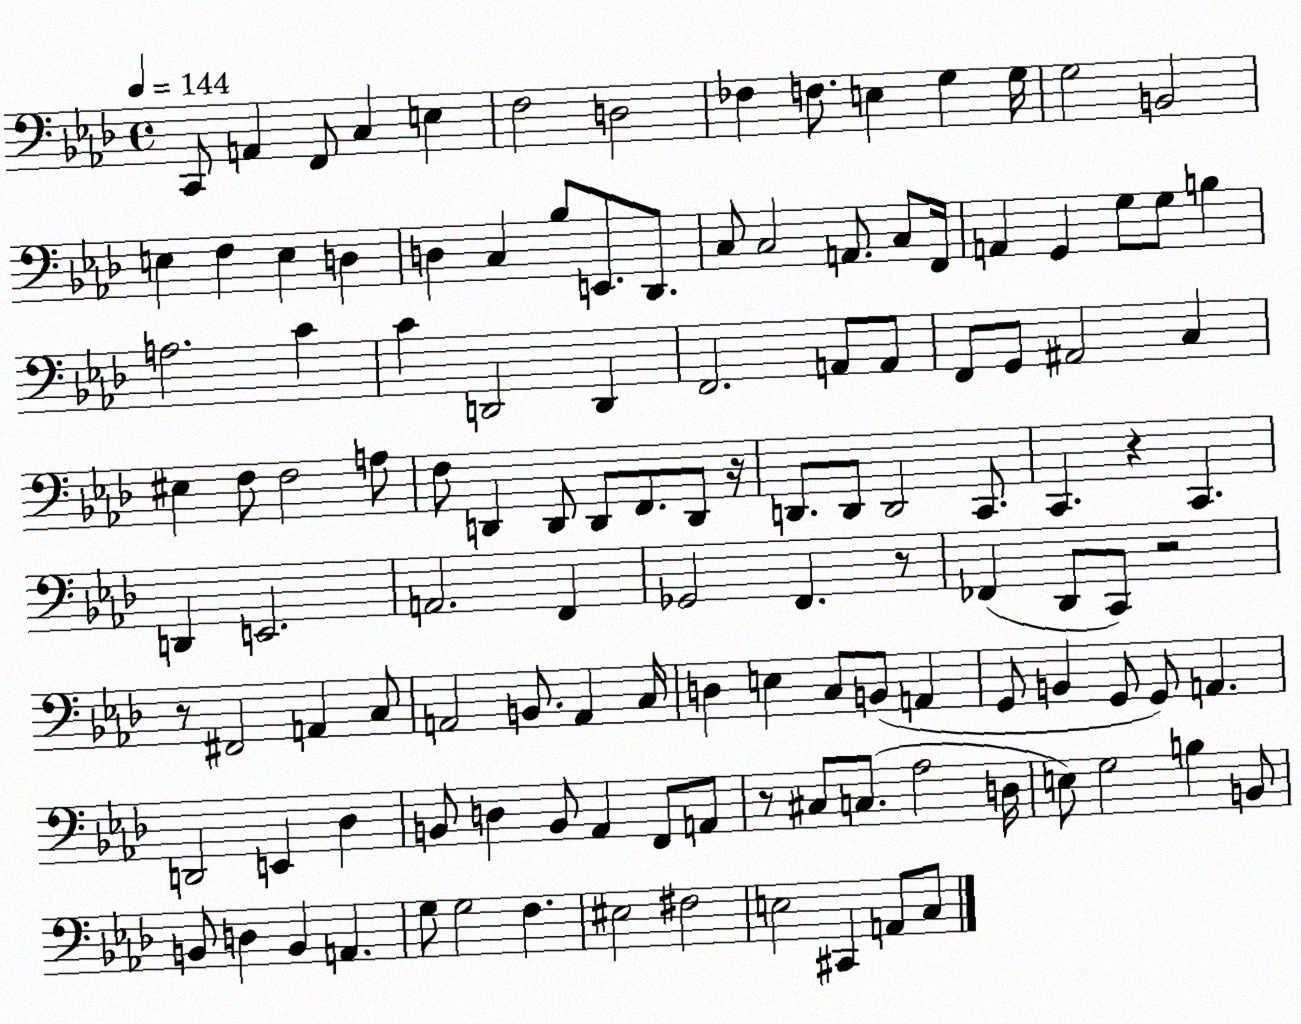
X:1
T:
M:C
L:1/8
Q:1/4=144
K:Ab clef=bass
C,, =A,,2 F,, C,2 =E,2 | F,4 =D,4 | _F,2 =F,3/2 =E,2 G,2 G,/2 | G,4 =B,,4 |
=E,2 F,2 =E,2 =D,2 | =D,2 C,2 B, =E,,3/2 _D,,3/2 | C, C,4 =A,,3/2 C, F,,/2 | =A,,2 G,,2 G, G, =B,2 |
=A,6 C2 | C2 =D,,4 =D,,2 | F,,6 =A,, =A,, | F,, G,, ^A,,4 C,2 |
^E,2 F, F,4 =A, | F, =D,,2 =D,, =D,, F,,3/2 =D,, z/2 | =D,,3/2 =D,, =D,,4 C,,3/2 | C,,3 z2 C,,3 |
=D,,2 =E,,6 | =A,,6 F,,2 | _G,,4 F,,3 z | (_F,,2 D,, C,,) z4 |
z ^F,,4 =A,,2 C, | =A,,4 =B,,3/2 =A,,2 C,/2 | =D,2 =E,2 C, (=B,, =A,,2 | G,, =B,,2 G,, G,,) =A,,3 |
=D,,4 =E,,2 _D,2 | =B,, =D,2 =B,, A,,2 F,, =A,, | z ^C, (=C,3/2 A,4 =D,/2 | =E,) G,4 =B,2 =B,, |
=B,, =D,2 =B,,2 =A,,3 | G, G,4 F,3 | ^E,4 ^F,4 | =E,4 ^C,,2 =A,, =C, |]